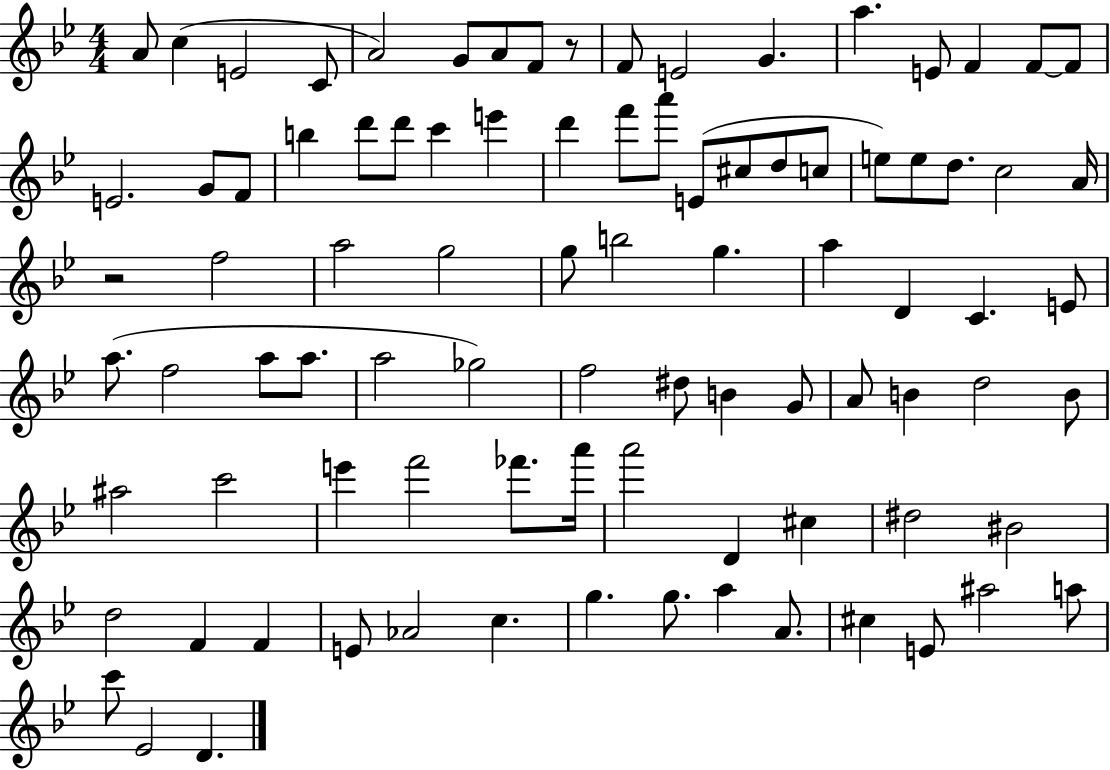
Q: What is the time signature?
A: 4/4